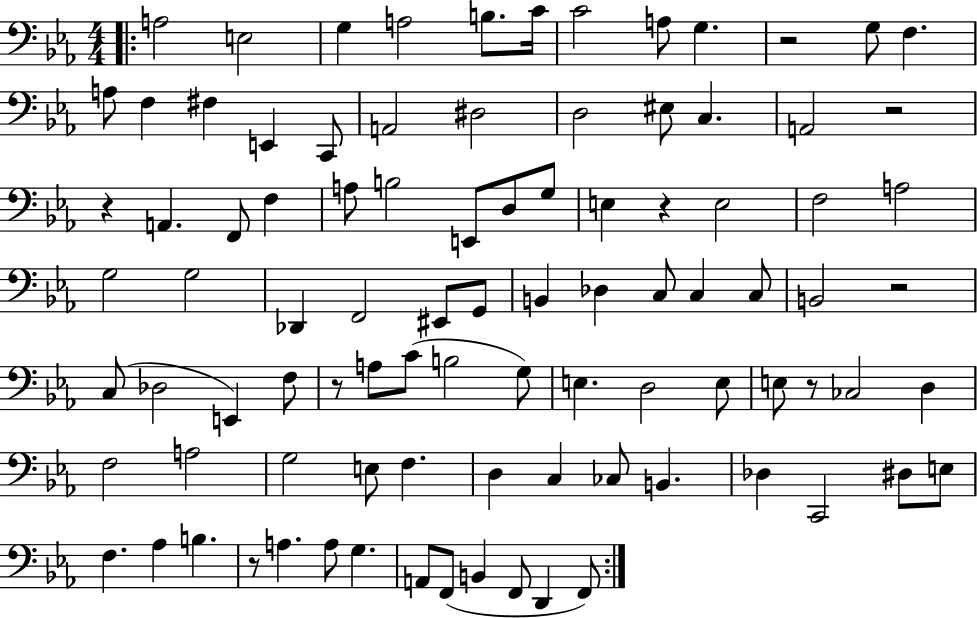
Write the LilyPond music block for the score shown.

{
  \clef bass
  \numericTimeSignature
  \time 4/4
  \key ees \major
  \repeat volta 2 { \bar ".|:" a2 e2 | g4 a2 b8. c'16 | c'2 a8 g4. | r2 g8 f4. | \break a8 f4 fis4 e,4 c,8 | a,2 dis2 | d2 eis8 c4. | a,2 r2 | \break r4 a,4. f,8 f4 | a8 b2 e,8 d8 g8 | e4 r4 e2 | f2 a2 | \break g2 g2 | des,4 f,2 eis,8 g,8 | b,4 des4 c8 c4 c8 | b,2 r2 | \break c8( des2 e,4) f8 | r8 a8 c'8( b2 g8) | e4. d2 e8 | e8 r8 ces2 d4 | \break f2 a2 | g2 e8 f4. | d4 c4 ces8 b,4. | des4 c,2 dis8 e8 | \break f4. aes4 b4. | r8 a4. a8 g4. | a,8 f,8( b,4 f,8 d,4 f,8) | }
}